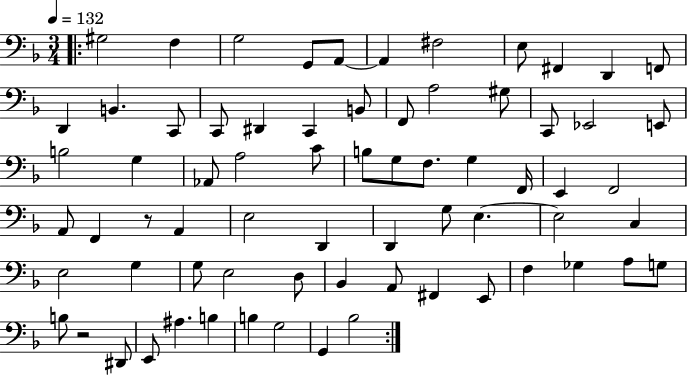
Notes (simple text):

G#3/h F3/q G3/h G2/e A2/e A2/q F#3/h E3/e F#2/q D2/q F2/e D2/q B2/q. C2/e C2/e D#2/q C2/q B2/e F2/e A3/h G#3/e C2/e Eb2/h E2/e B3/h G3/q Ab2/e A3/h C4/e B3/e G3/e F3/e. G3/q F2/s E2/q F2/h A2/e F2/q R/e A2/q E3/h D2/q D2/q G3/e E3/q. E3/h C3/q E3/h G3/q G3/e E3/h D3/e Bb2/q A2/e F#2/q E2/e F3/q Gb3/q A3/e G3/e B3/e R/h D#2/e E2/e A#3/q. B3/q B3/q G3/h G2/q Bb3/h